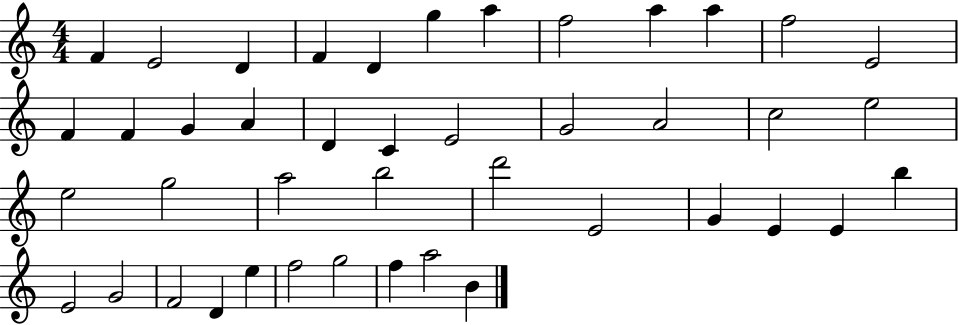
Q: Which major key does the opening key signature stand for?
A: C major